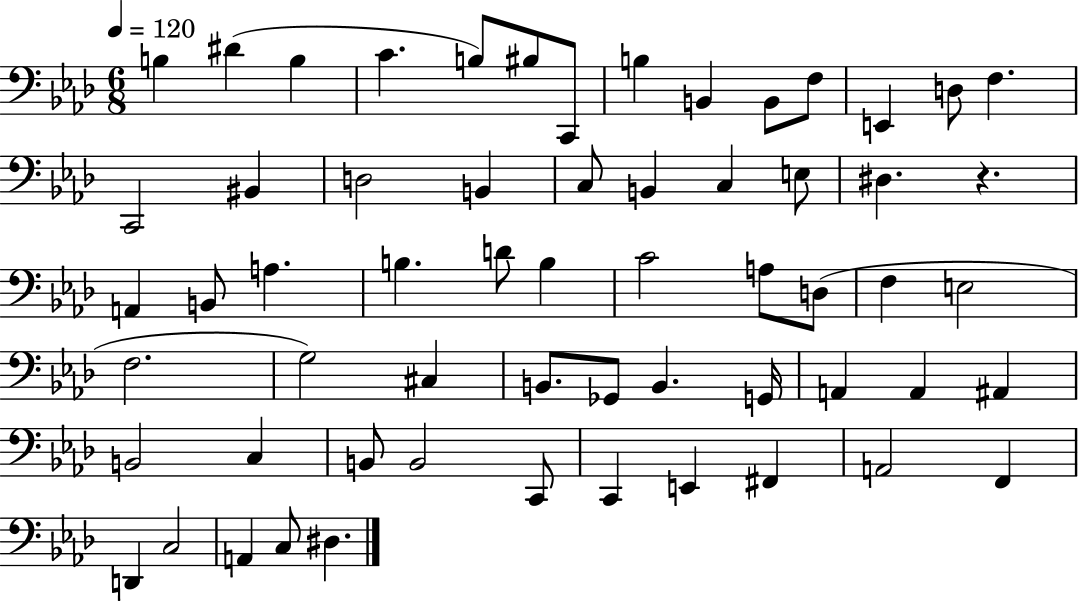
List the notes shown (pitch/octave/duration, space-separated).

B3/q D#4/q B3/q C4/q. B3/e B#3/e C2/e B3/q B2/q B2/e F3/e E2/q D3/e F3/q. C2/h B#2/q D3/h B2/q C3/e B2/q C3/q E3/e D#3/q. R/q. A2/q B2/e A3/q. B3/q. D4/e B3/q C4/h A3/e D3/e F3/q E3/h F3/h. G3/h C#3/q B2/e. Gb2/e B2/q. G2/s A2/q A2/q A#2/q B2/h C3/q B2/e B2/h C2/e C2/q E2/q F#2/q A2/h F2/q D2/q C3/h A2/q C3/e D#3/q.